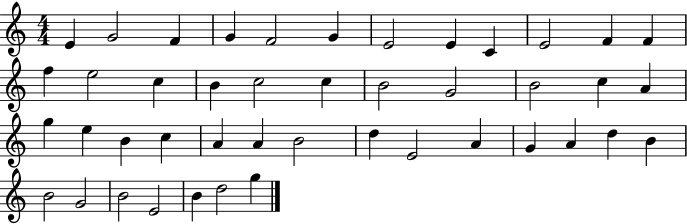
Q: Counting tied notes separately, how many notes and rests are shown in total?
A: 44